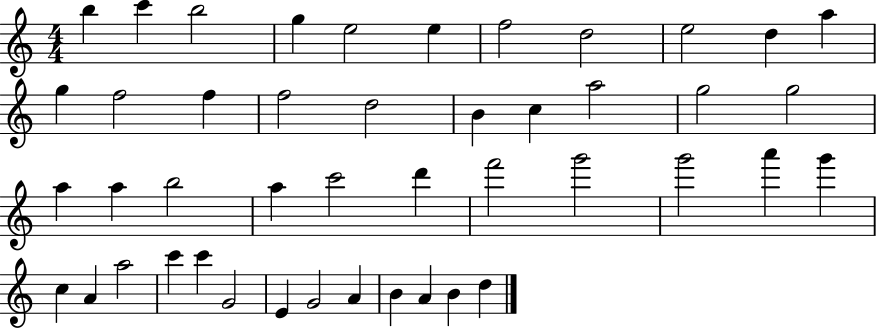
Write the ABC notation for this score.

X:1
T:
M:4/4
L:1/8
K:C
b2 c'2 b4 | g2 e4 e2 | f4 d4 | e4 d2 a2 |
g2 f4 f2 | f4 d4 | B2 c2 a4 | g4 g4 |
a2 a2 b4 | a2 c'4 d'2 | f'4 g'4 | g'4 a'2 g'2 |
c2 A2 a4 | c'2 c'2 G4 | E2 G4 A2 | B2 A2 B2 d2 |]